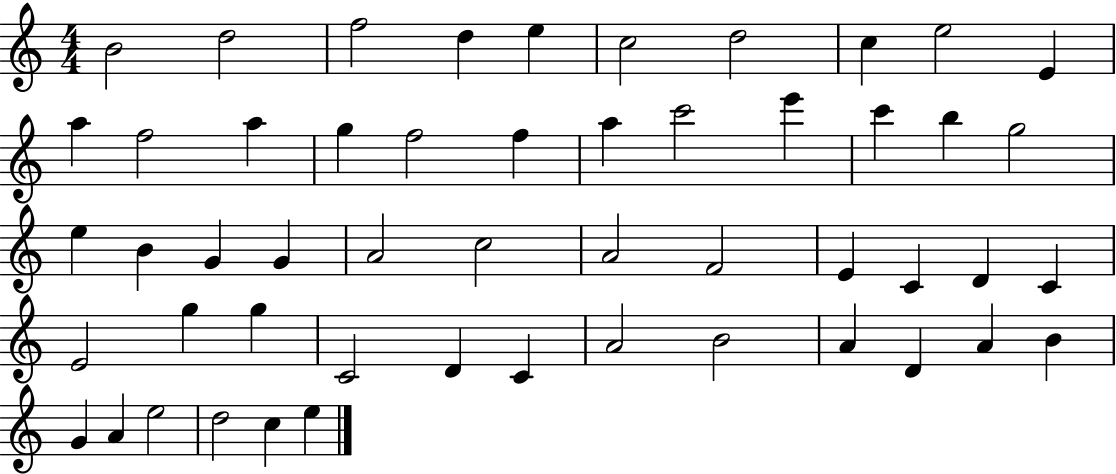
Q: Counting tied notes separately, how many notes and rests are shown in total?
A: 52